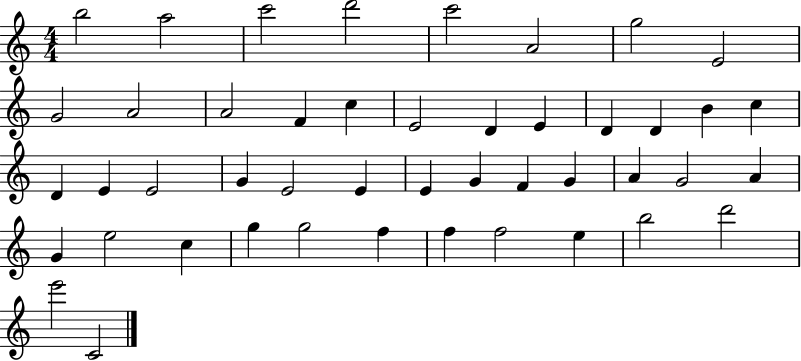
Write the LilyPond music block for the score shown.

{
  \clef treble
  \numericTimeSignature
  \time 4/4
  \key c \major
  b''2 a''2 | c'''2 d'''2 | c'''2 a'2 | g''2 e'2 | \break g'2 a'2 | a'2 f'4 c''4 | e'2 d'4 e'4 | d'4 d'4 b'4 c''4 | \break d'4 e'4 e'2 | g'4 e'2 e'4 | e'4 g'4 f'4 g'4 | a'4 g'2 a'4 | \break g'4 e''2 c''4 | g''4 g''2 f''4 | f''4 f''2 e''4 | b''2 d'''2 | \break e'''2 c'2 | \bar "|."
}